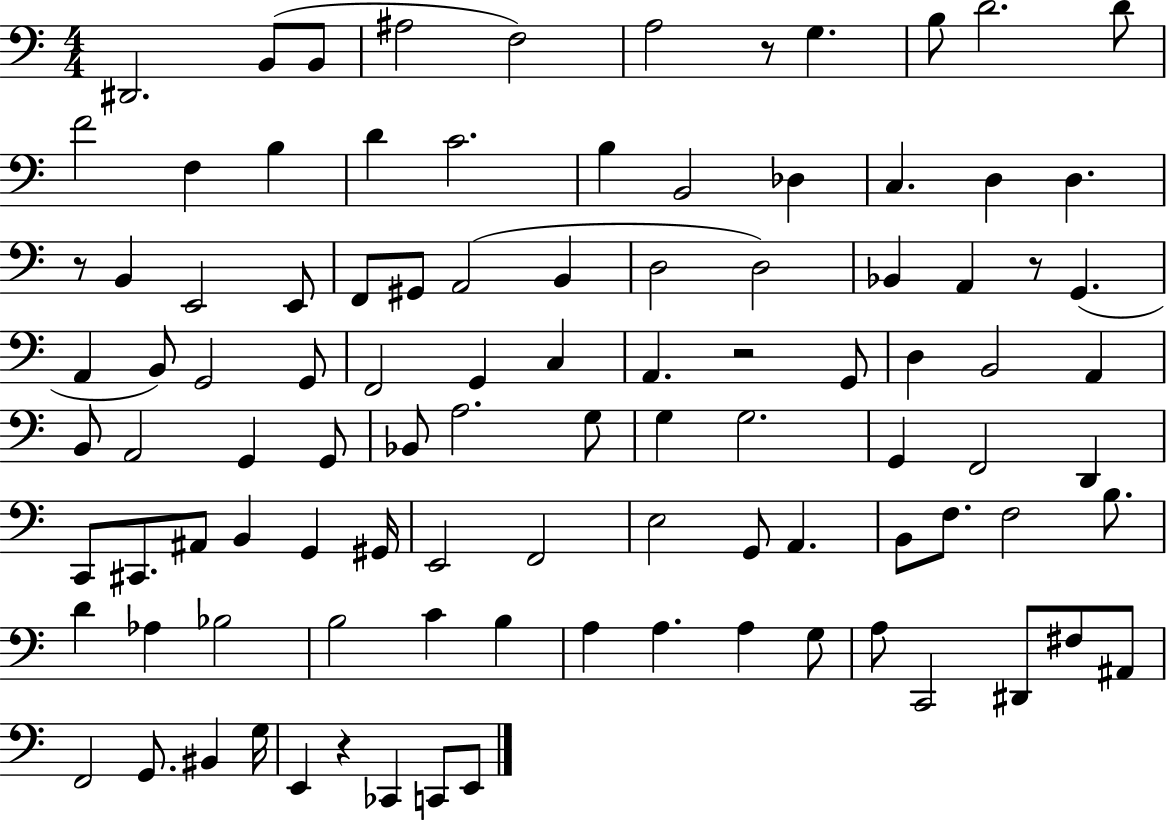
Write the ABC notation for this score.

X:1
T:
M:4/4
L:1/8
K:C clef=bass
^D,,6 (B,, B,, | ^A,4 F,4) | A,4 z G,3 | B, D6 D |
F4 F,2 B,2 | D2 C6 | B,2 B,,4 _D,2 | C,3 D,2 D,3 |
z B,,2 E,,4 E,, | F,, ^G,, (A,,4 B,,2 | D,4 D,4) | _B,,2 A,,2 z (G,,3 |
A,,2 B,,) G,,4 G,, | F,,4 G,,2 C,2 | A,,3 z4 G,, | D,2 B,,4 A,,2 |
B,, A,,4 G,,2 G,, | _B,, A,6 G, | G,2 G,6 | G,,2 F,,4 D,,2 |
C,, ^C,,3/2 ^A,, B,,2 G,,2 ^G,,/2 | E,,4 F,,4 | E,4 G,, A,,3 | B,, F,3/2 F,4 B,3/2 |
D2 _A,2 _B,4 | B,4 C2 B,2 | A,2 A,3 A,2 G, | A, C,,4 ^D,, ^F, ^A,, |
F,,4 G,,3/2 ^B,,2 G,/2 | E,,2 z2 _C,,2 =C,, E,, |]